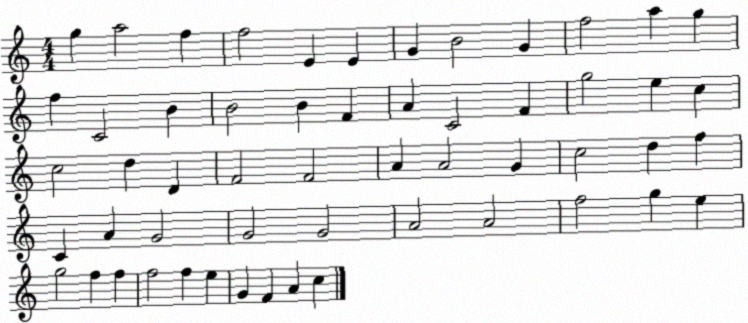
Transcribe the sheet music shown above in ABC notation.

X:1
T:
M:4/4
L:1/8
K:C
g2 a4 f2 | f4 E2 E2 | G2 B4 G2 | f4 a2 g2 |
f2 C4 B2 | B4 B2 F2 | A2 C4 F2 | g4 e2 c2 |
c4 d2 D2 | F4 F4 | A2 A4 G2 | c4 d2 f2 |
C2 A2 G4 | G4 G4 | A4 A4 | f4 g2 e2 |
g4 f2 f2 | f4 f2 e2 | G2 F2 A2 c2 |]